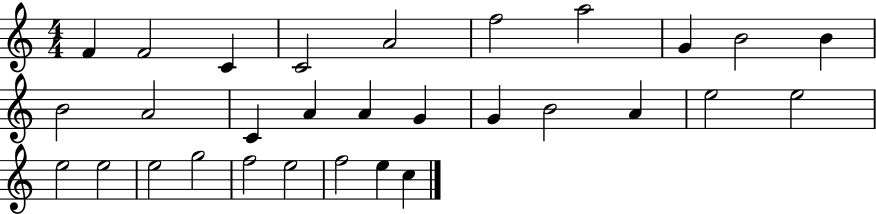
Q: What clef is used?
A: treble